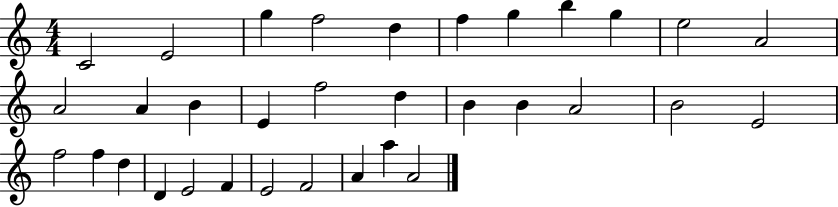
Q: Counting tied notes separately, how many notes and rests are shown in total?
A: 33